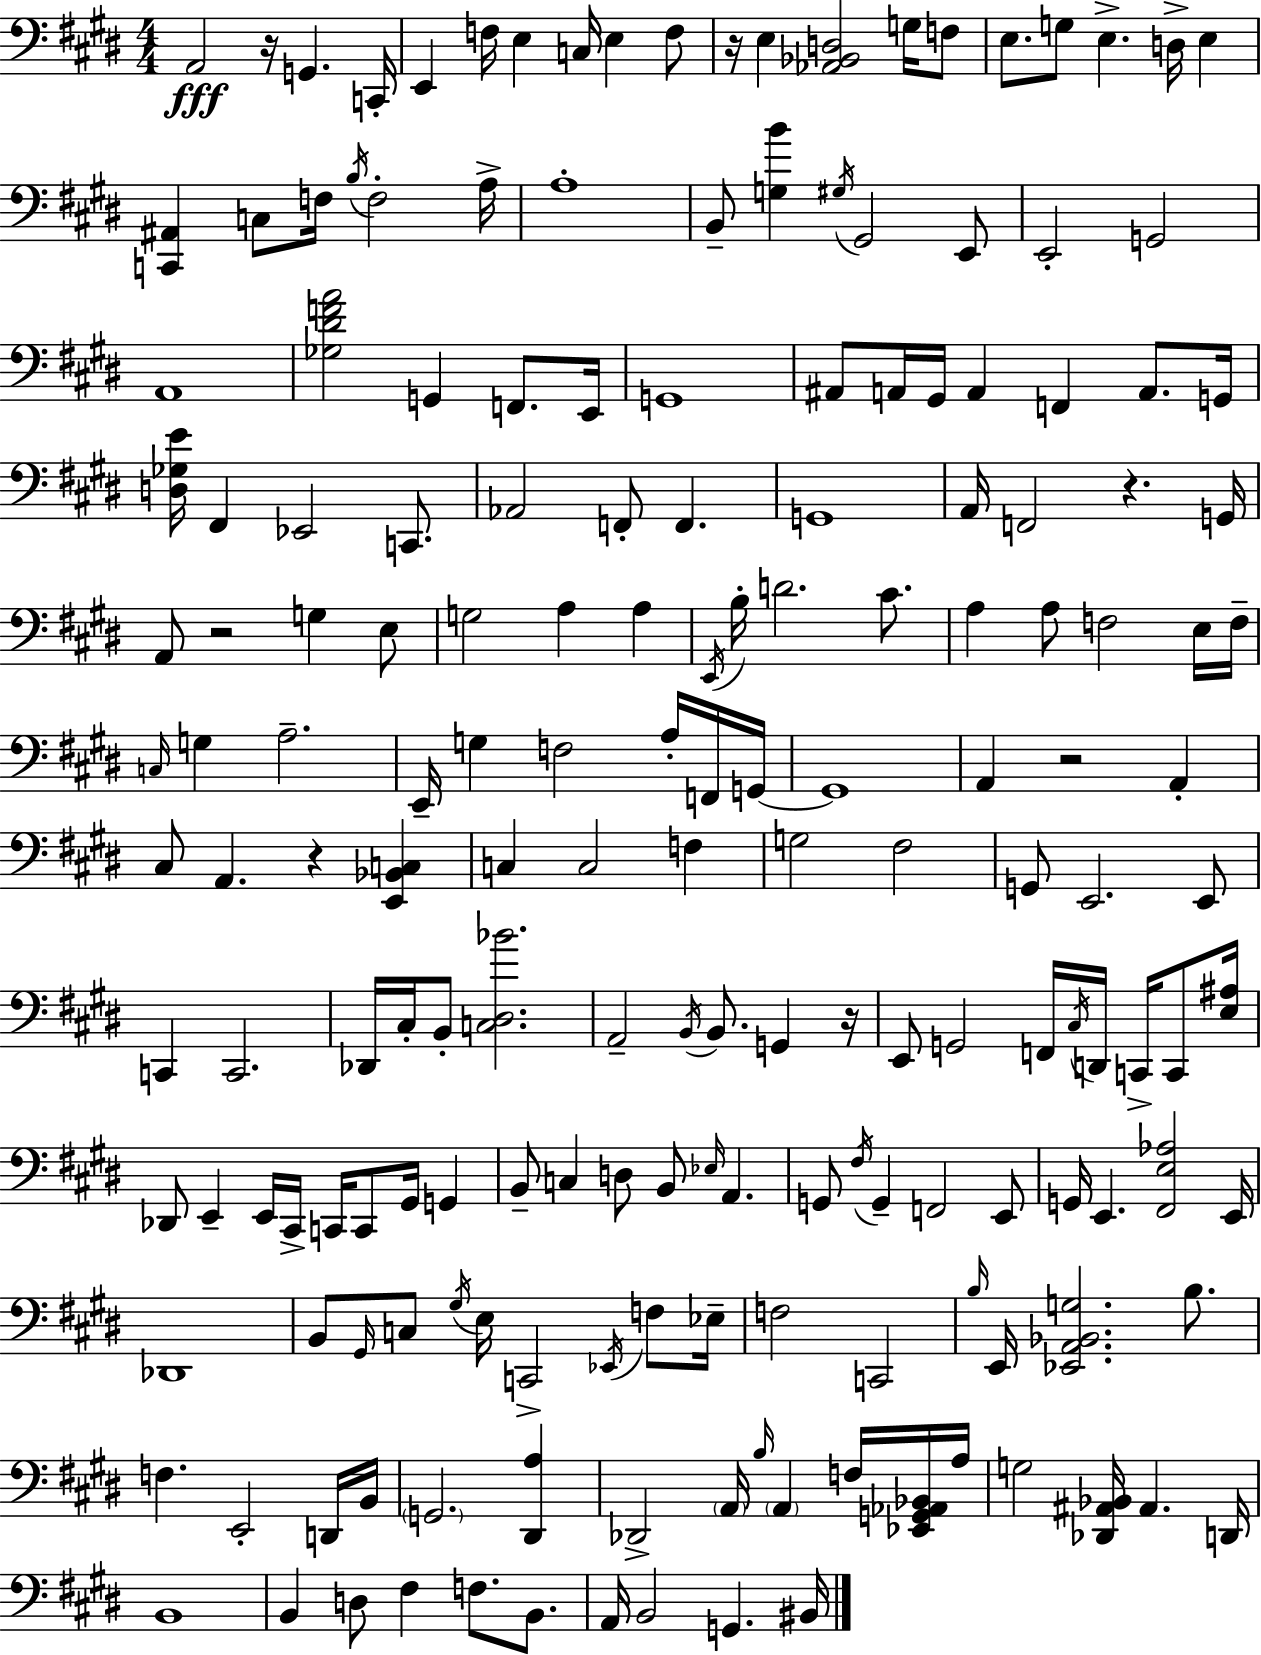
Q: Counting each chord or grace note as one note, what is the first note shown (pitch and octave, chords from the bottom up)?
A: A2